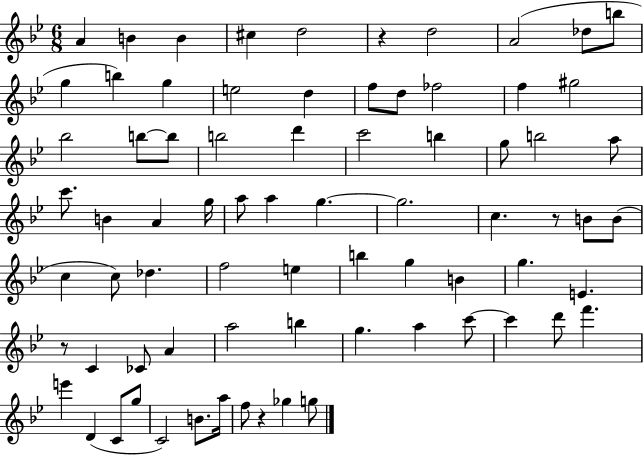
X:1
T:
M:6/8
L:1/8
K:Bb
A2 =B2 =B2 | ^c2 d4 | z2 d4 | (A4 _d =b |
g2 =b2) g2 | =e4 d2 | f d _f4 | f2 ^g4 |
b4 =b- =b | =b4 d'2 | c'4 =b2 | g =b4 a |
c'3/2 =B2 A2 g/2 | a a2 g3- | g6 | c3 z =B (=B |
c2 c) _d3 | f4 =e2 | =b2 g2 =B2 | g3 =E3 |
z C2 _C A2 | a4 =b2 | g3 a2 c'- | c'2 d' f'3 |
=e'2 (D2 C g | C4) =B3/2 a/2 | f z2 _g2 =g |]